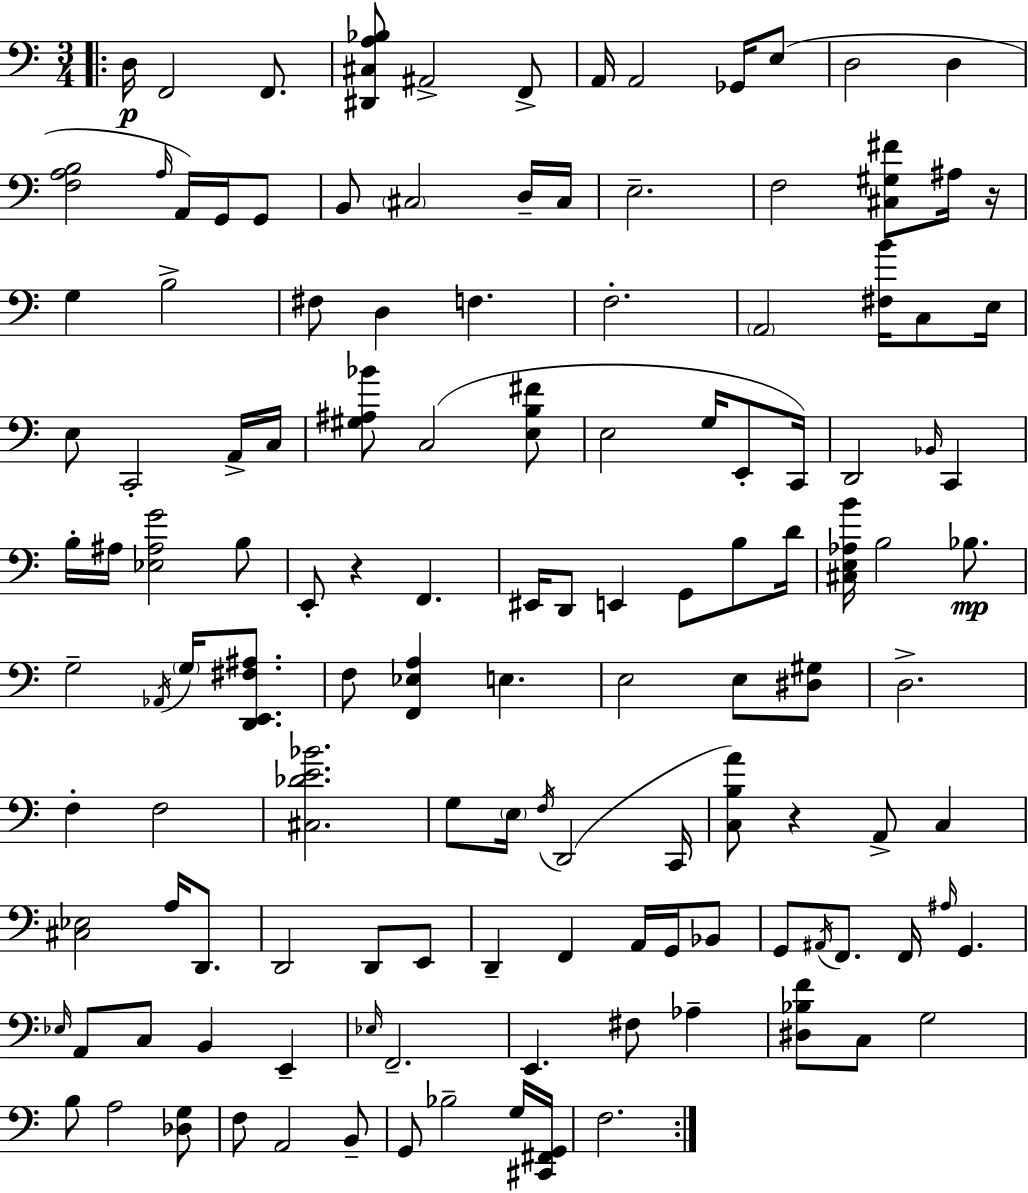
{
  \clef bass
  \numericTimeSignature
  \time 3/4
  \key a \minor
  \repeat volta 2 { \bar ".|:" d16\p f,2 f,8. | <dis, cis a bes>8 ais,2-> f,8-> | a,16 a,2 ges,16 e8( | d2 d4 | \break <f a b>2 \grace { a16 } a,16) g,16 g,8 | b,8 \parenthesize cis2 d16-- cis16 | e2.-- | f2 <cis gis fis'>8 ais16 r16 | \break g4 b2-> | fis8 d4 f4. | f2.-. | \parenthesize a,2 <fis b'>16 c8 e16 | \break e8 c,2-. a,16-> c16 | <gis ais bes'>8 c2( <e b fis'>8 | e2 g16 e,8-. c,16) | d,2 \grace { bes,16 } c,4 | \break b16-. ais16 <ees ais g'>2 b8 | e,8-. r4 f,4. | eis,16 d,8 e,4 g,8 b8 d'16 | <cis e aes b'>16 b2 bes8.\mp | \break g2-- \acciaccatura { aes,16 } \parenthesize g16 <d, e, fis ais>8. | f8 <f, ees a>4 e4. | e2 e8 <dis gis>8 | d2.-> | \break f4-. f2 | <cis des' e' bes'>2. | g8 \parenthesize e16 \acciaccatura { f16 }( d,2 c,16 | <c b a'>8) r4 a,8-> c4 | \break <cis ees>2 a16 d,8. | d,2 d,8 e,8 | d,4-- f,4 a,16 g,16 bes,8 | g,8 \acciaccatura { ais,16 } f,8. f,16 \grace { ais16 } g,4. | \break \grace { ees16 } a,8 c8 b,4 e,4-- | \grace { ees16 } f,2.-- | e,4. fis8 aes4-- | <dis bes f'>8 c8 g2 | \break b8 a2 <des g>8 | f8 a,2 b,8-- | g,8 bes2-- g16 <cis, fis, g,>16 | f2. | \break }
}